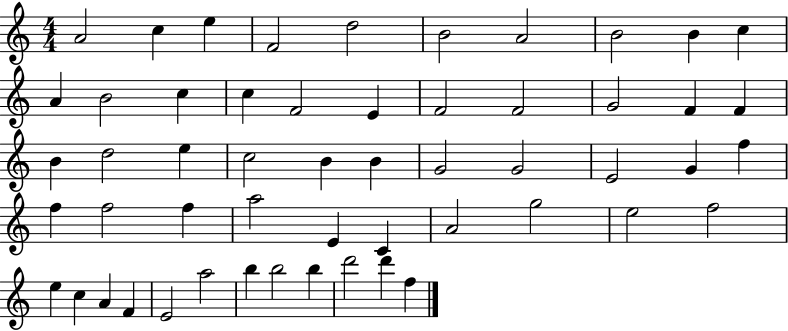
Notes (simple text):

A4/h C5/q E5/q F4/h D5/h B4/h A4/h B4/h B4/q C5/q A4/q B4/h C5/q C5/q F4/h E4/q F4/h F4/h G4/h F4/q F4/q B4/q D5/h E5/q C5/h B4/q B4/q G4/h G4/h E4/h G4/q F5/q F5/q F5/h F5/q A5/h E4/q C4/q A4/h G5/h E5/h F5/h E5/q C5/q A4/q F4/q E4/h A5/h B5/q B5/h B5/q D6/h D6/q F5/q